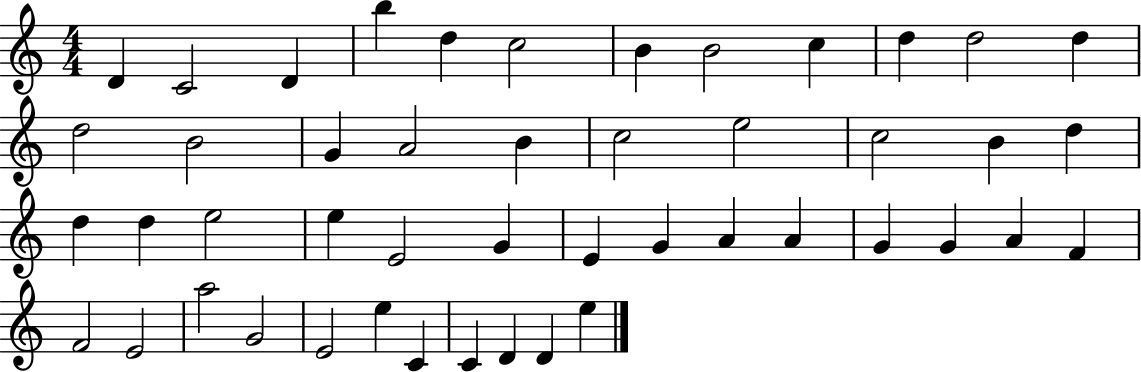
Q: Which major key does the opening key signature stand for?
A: C major